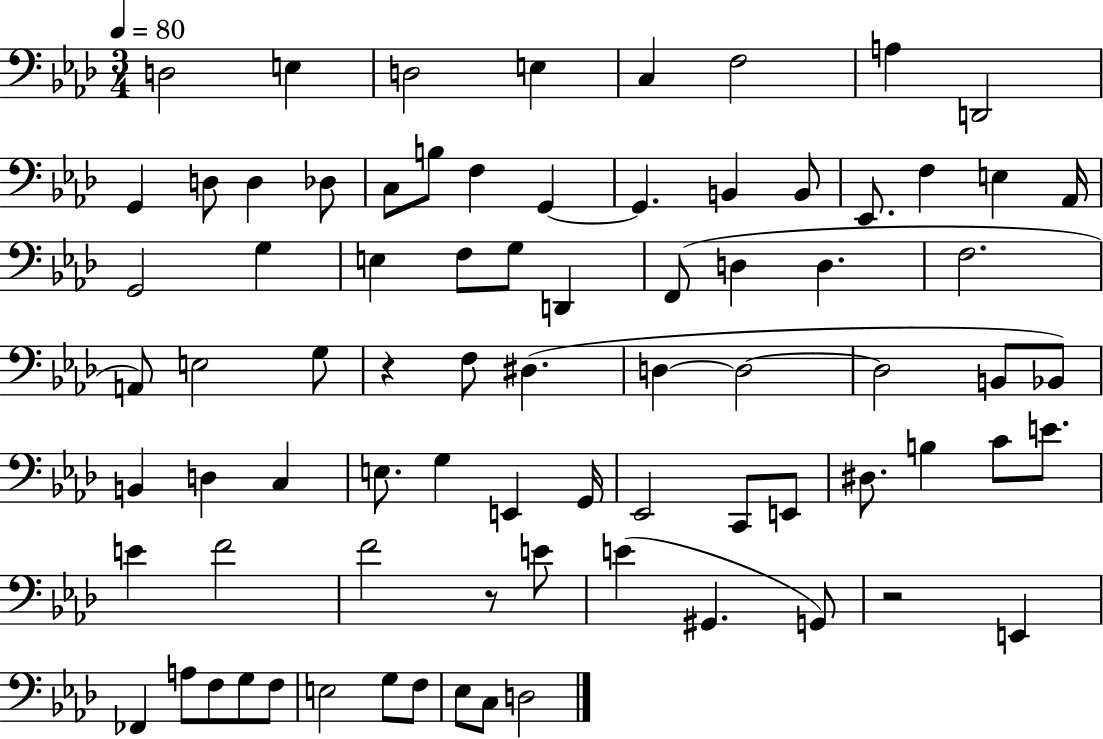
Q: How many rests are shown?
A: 3